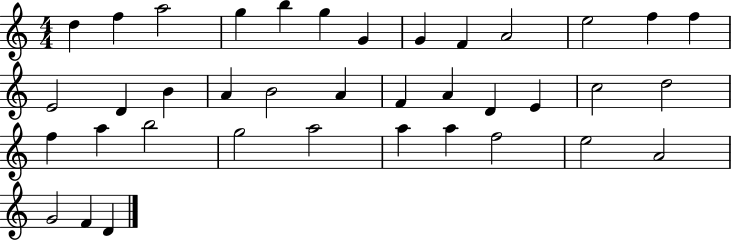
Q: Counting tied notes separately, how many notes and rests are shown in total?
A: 38